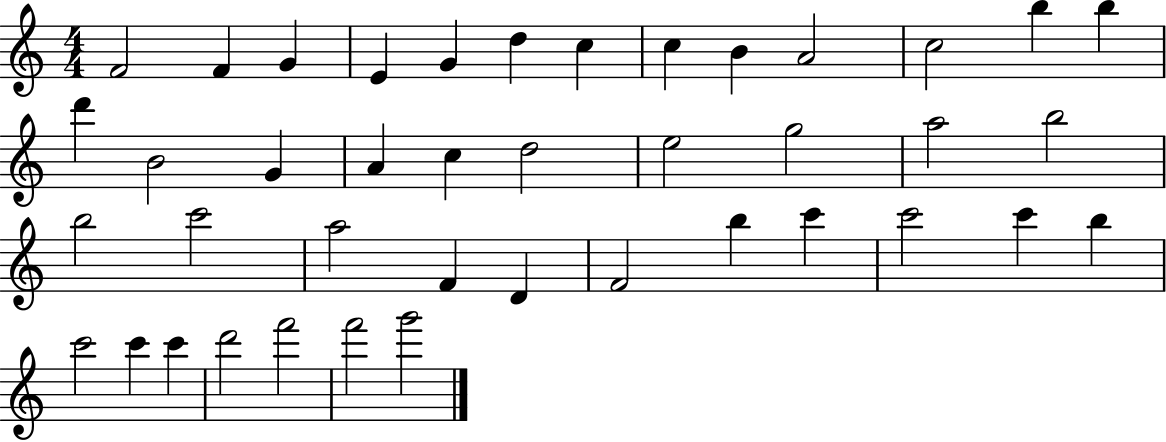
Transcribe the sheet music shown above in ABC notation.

X:1
T:
M:4/4
L:1/8
K:C
F4 F2 G2 | E2 G2 d2 c2 | c2 B2 A4 | c4 b2 b2 |
d'2 B4 G2 | A2 c2 d4 | e4 g4 | a4 b4 |
b4 c'4 | a4 F2 D2 | F4 b2 c'2 | c'4 c'2 b2 |
c'4 c'2 c'2 | d'4 f'4 | f'4 g'4 |]